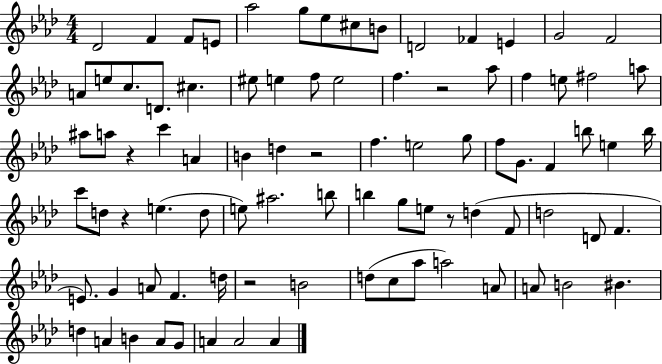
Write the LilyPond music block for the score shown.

{
  \clef treble
  \numericTimeSignature
  \time 4/4
  \key aes \major
  des'2 f'4 f'8 e'8 | aes''2 g''8 ees''8 cis''8 b'8 | d'2 fes'4 e'4 | g'2 f'2 | \break a'8 e''8 c''8. d'8. cis''4. | eis''8 e''4 f''8 e''2 | f''4. r2 aes''8 | f''4 e''8 fis''2 a''8 | \break ais''8 a''8 r4 c'''4 a'4 | b'4 d''4 r2 | f''4. e''2 g''8 | f''8 g'8. f'4 b''8 e''4 b''16 | \break c'''8 d''8 r4 e''4.( d''8 | e''8) ais''2. b''8 | b''4 g''8 e''8 r8 d''4( f'8 | d''2 d'8 f'4. | \break e'8.) g'4 a'8 f'4. d''16 | r2 b'2 | d''8( c''8 aes''8 a''2) a'8 | a'8 b'2 bis'4. | \break d''4 a'4 b'4 a'8 g'8 | a'4 a'2 a'4 | \bar "|."
}